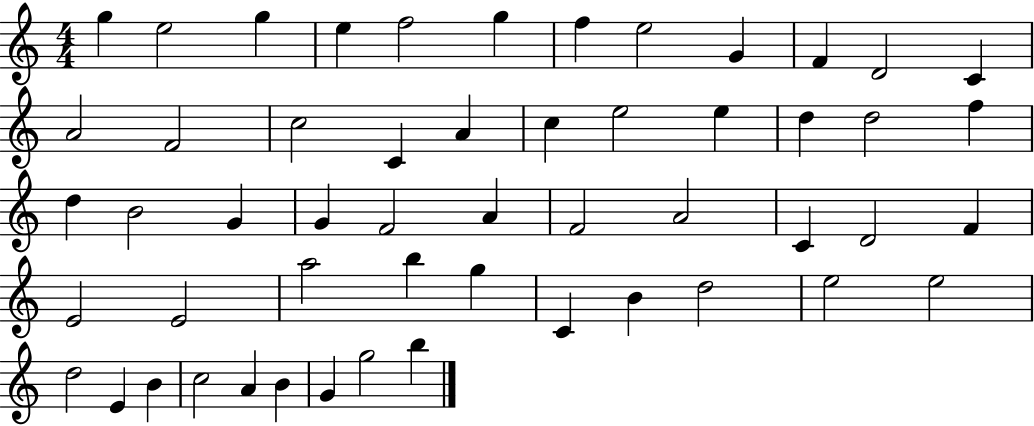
G5/q E5/h G5/q E5/q F5/h G5/q F5/q E5/h G4/q F4/q D4/h C4/q A4/h F4/h C5/h C4/q A4/q C5/q E5/h E5/q D5/q D5/h F5/q D5/q B4/h G4/q G4/q F4/h A4/q F4/h A4/h C4/q D4/h F4/q E4/h E4/h A5/h B5/q G5/q C4/q B4/q D5/h E5/h E5/h D5/h E4/q B4/q C5/h A4/q B4/q G4/q G5/h B5/q